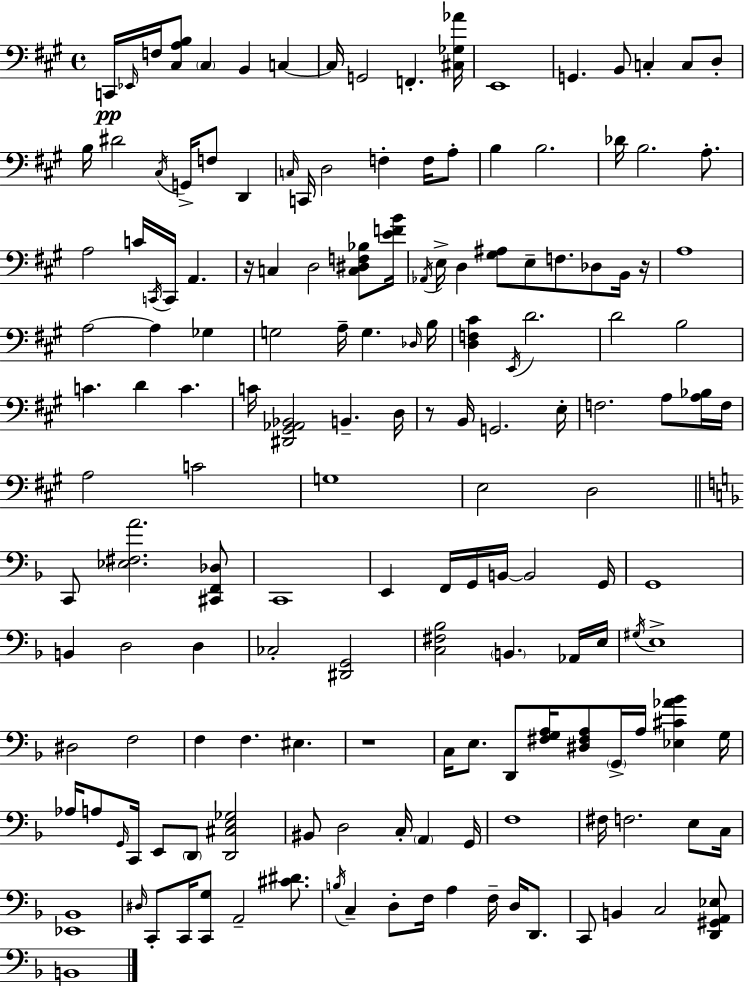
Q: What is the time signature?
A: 4/4